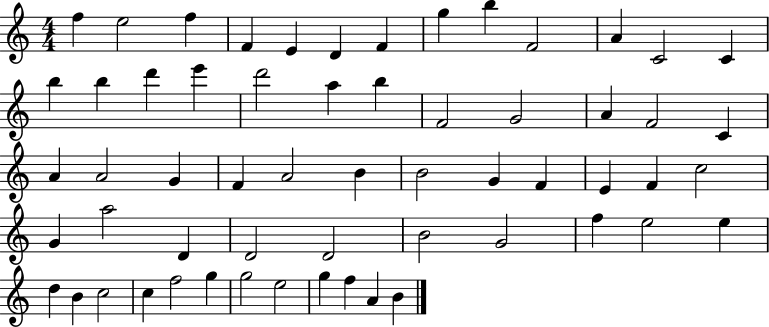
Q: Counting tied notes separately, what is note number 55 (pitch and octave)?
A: E5